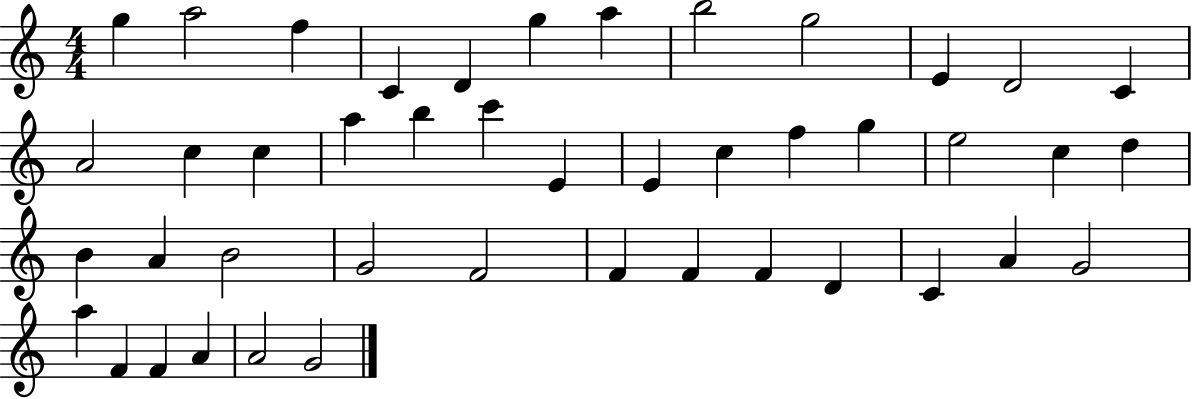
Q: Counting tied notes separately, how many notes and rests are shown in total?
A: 44